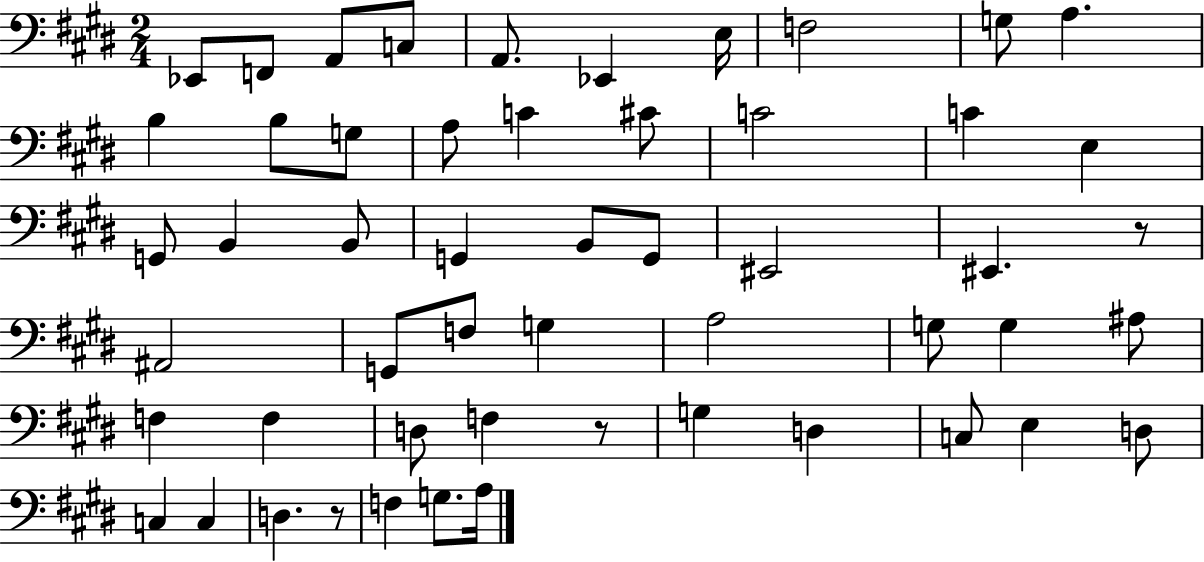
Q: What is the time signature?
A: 2/4